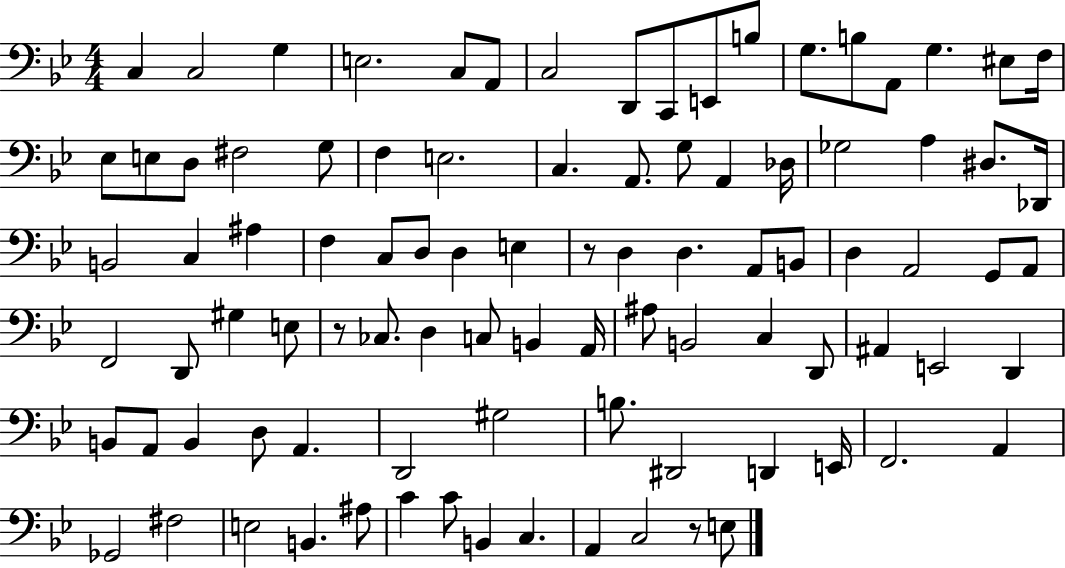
C3/q C3/h G3/q E3/h. C3/e A2/e C3/h D2/e C2/e E2/e B3/e G3/e. B3/e A2/e G3/q. E#3/e F3/s Eb3/e E3/e D3/e F#3/h G3/e F3/q E3/h. C3/q. A2/e. G3/e A2/q Db3/s Gb3/h A3/q D#3/e. Db2/s B2/h C3/q A#3/q F3/q C3/e D3/e D3/q E3/q R/e D3/q D3/q. A2/e B2/e D3/q A2/h G2/e A2/e F2/h D2/e G#3/q E3/e R/e Cb3/e. D3/q C3/e B2/q A2/s A#3/e B2/h C3/q D2/e A#2/q E2/h D2/q B2/e A2/e B2/q D3/e A2/q. D2/h G#3/h B3/e. D#2/h D2/q E2/s F2/h. A2/q Gb2/h F#3/h E3/h B2/q. A#3/e C4/q C4/e B2/q C3/q. A2/q C3/h R/e E3/e